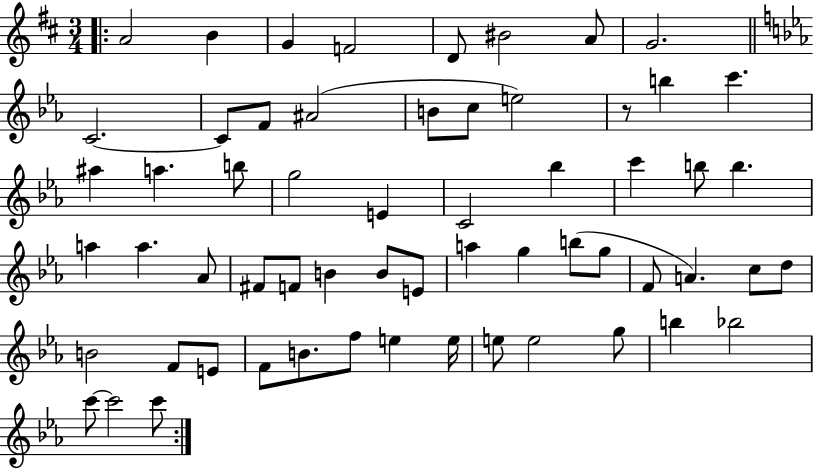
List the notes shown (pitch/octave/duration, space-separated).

A4/h B4/q G4/q F4/h D4/e B#4/h A4/e G4/h. C4/h. C4/e F4/e A#4/h B4/e C5/e E5/h R/e B5/q C6/q. A#5/q A5/q. B5/e G5/h E4/q C4/h Bb5/q C6/q B5/e B5/q. A5/q A5/q. Ab4/e F#4/e F4/e B4/q B4/e E4/e A5/q G5/q B5/e G5/e F4/e A4/q. C5/e D5/e B4/h F4/e E4/e F4/e B4/e. F5/e E5/q E5/s E5/e E5/h G5/e B5/q Bb5/h C6/e C6/h C6/e